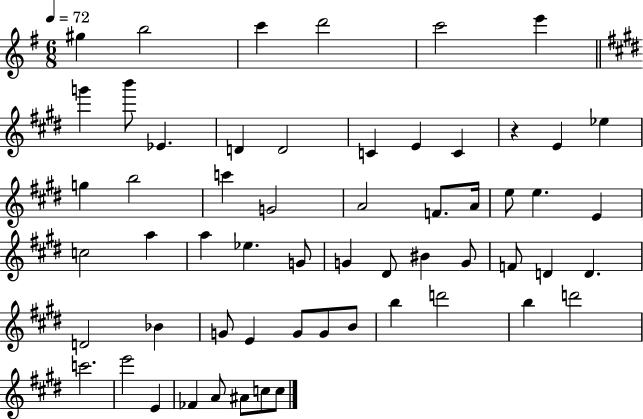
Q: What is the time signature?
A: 6/8